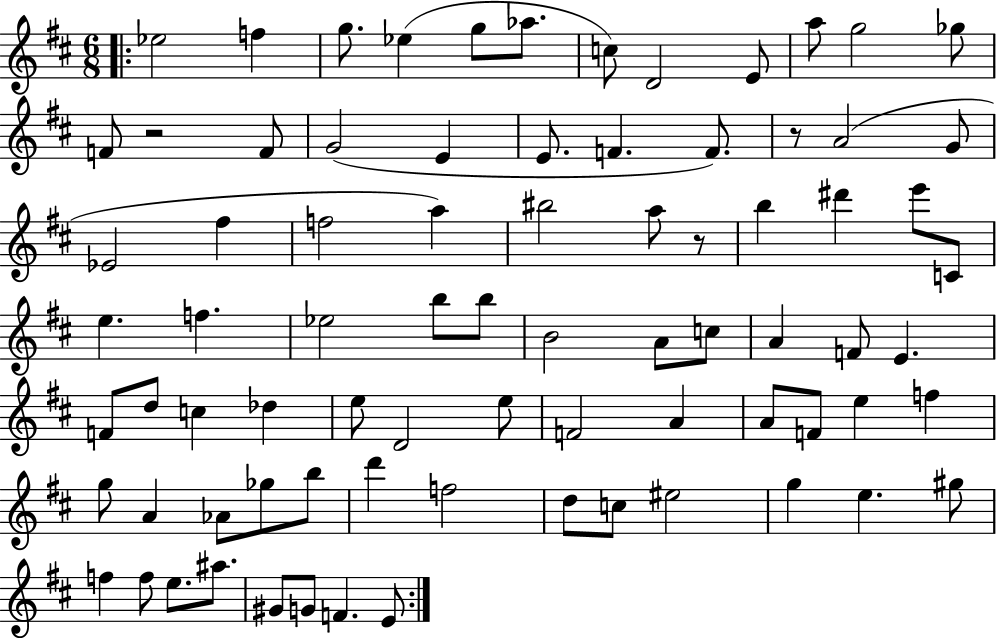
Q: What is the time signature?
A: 6/8